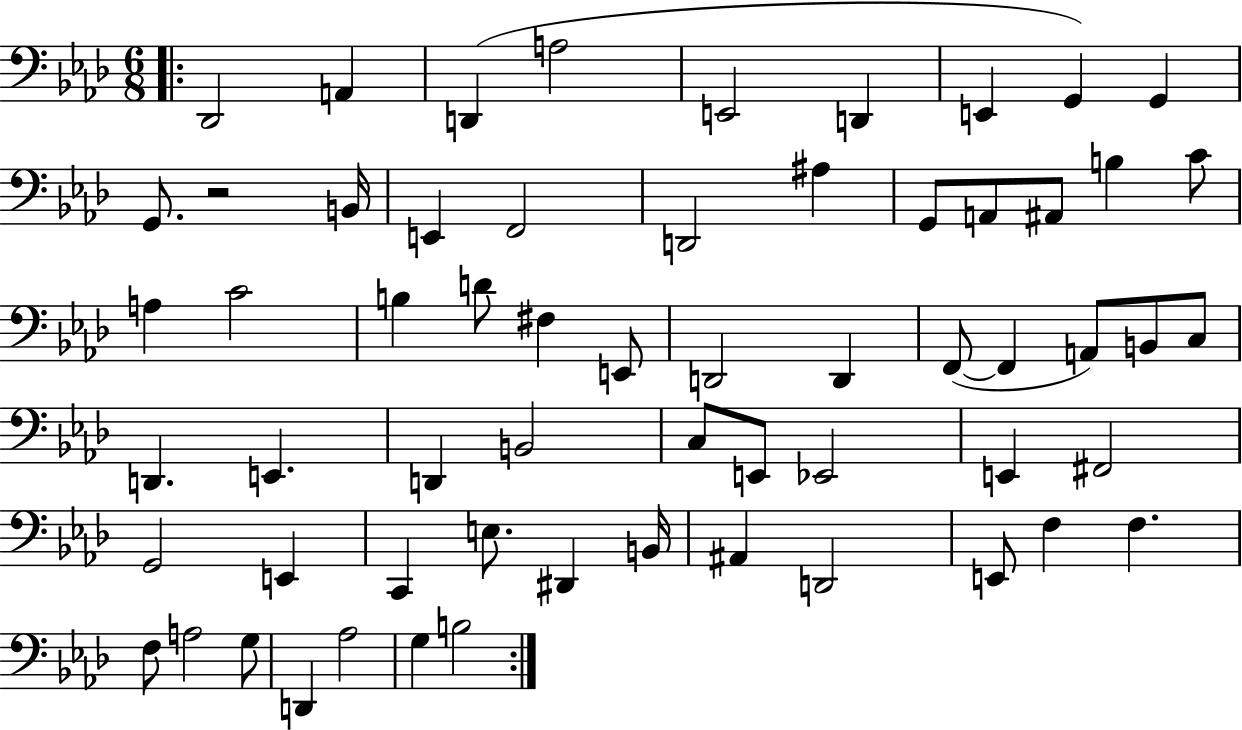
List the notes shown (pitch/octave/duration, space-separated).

Db2/h A2/q D2/q A3/h E2/h D2/q E2/q G2/q G2/q G2/e. R/h B2/s E2/q F2/h D2/h A#3/q G2/e A2/e A#2/e B3/q C4/e A3/q C4/h B3/q D4/e F#3/q E2/e D2/h D2/q F2/e F2/q A2/e B2/e C3/e D2/q. E2/q. D2/q B2/h C3/e E2/e Eb2/h E2/q F#2/h G2/h E2/q C2/q E3/e. D#2/q B2/s A#2/q D2/h E2/e F3/q F3/q. F3/e A3/h G3/e D2/q Ab3/h G3/q B3/h